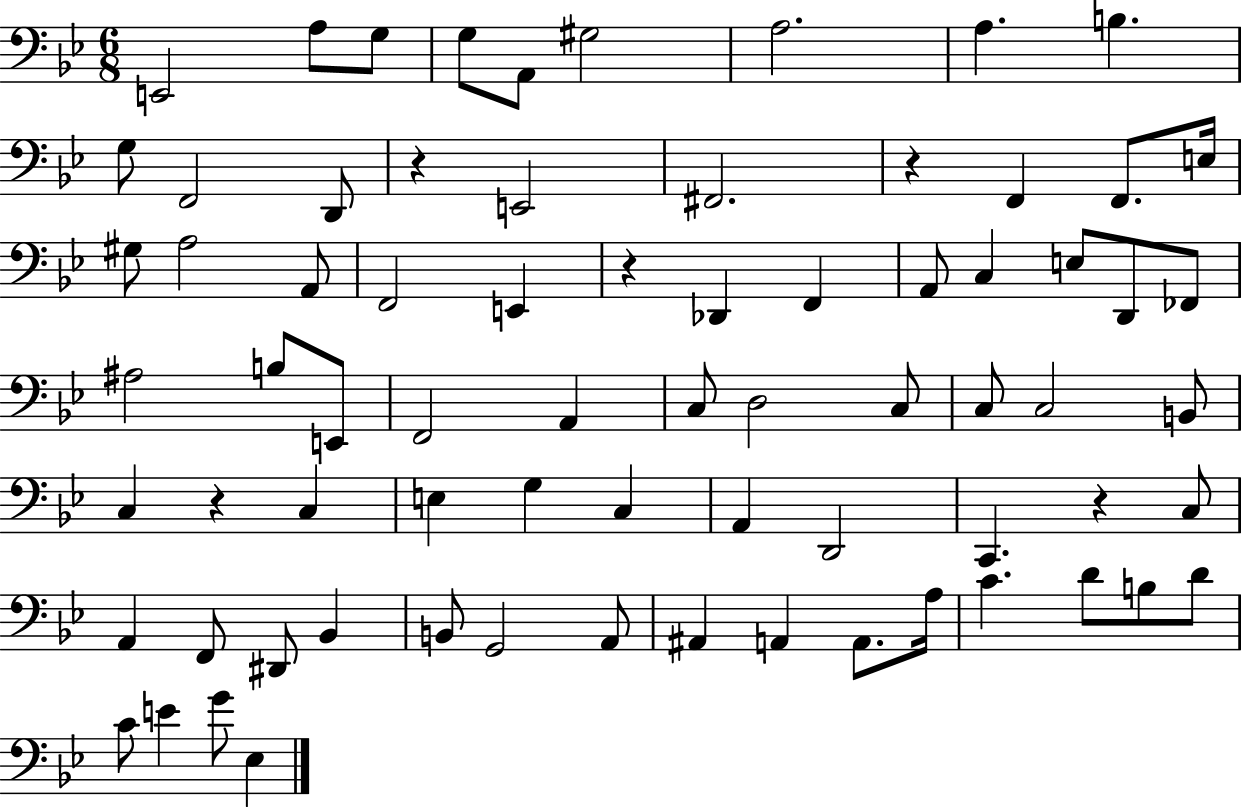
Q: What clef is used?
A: bass